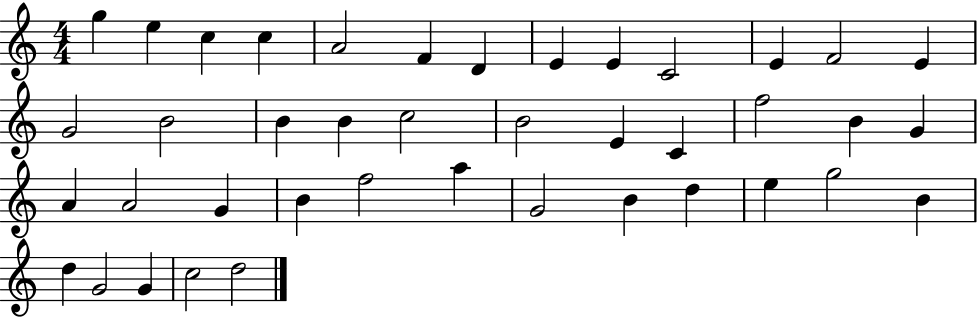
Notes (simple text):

G5/q E5/q C5/q C5/q A4/h F4/q D4/q E4/q E4/q C4/h E4/q F4/h E4/q G4/h B4/h B4/q B4/q C5/h B4/h E4/q C4/q F5/h B4/q G4/q A4/q A4/h G4/q B4/q F5/h A5/q G4/h B4/q D5/q E5/q G5/h B4/q D5/q G4/h G4/q C5/h D5/h